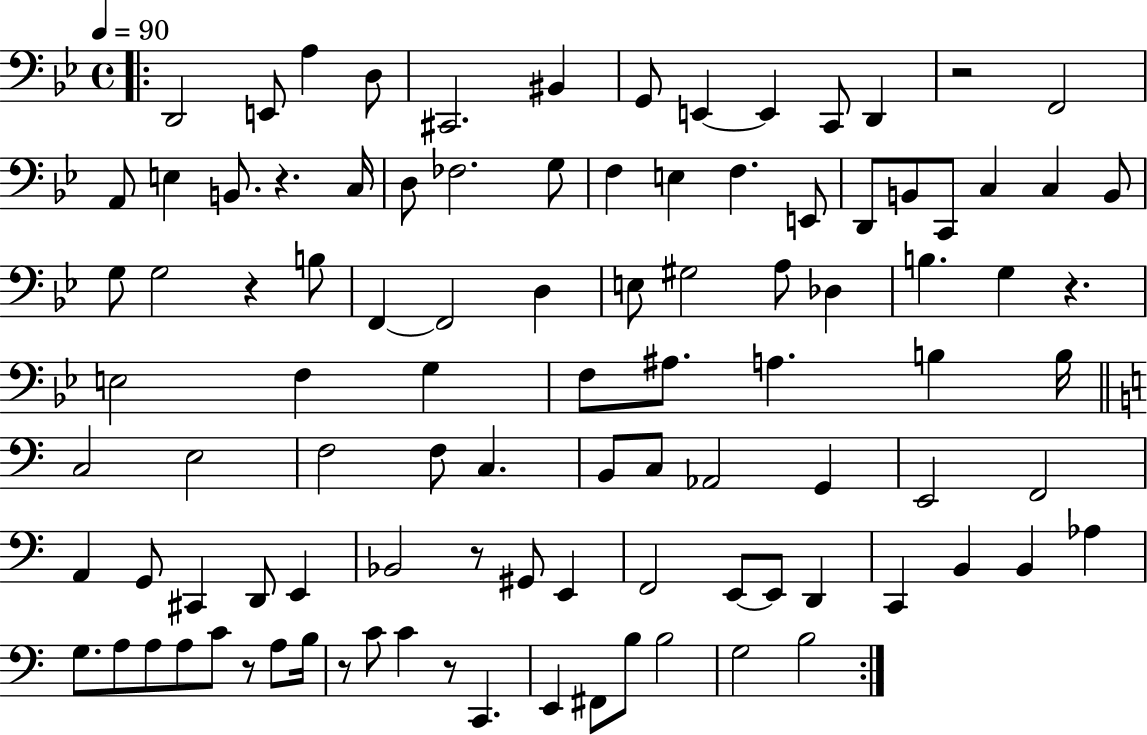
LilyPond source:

{
  \clef bass
  \time 4/4
  \defaultTimeSignature
  \key bes \major
  \tempo 4 = 90
  \repeat volta 2 { \bar ".|:" d,2 e,8 a4 d8 | cis,2. bis,4 | g,8 e,4~ e,4 c,8 d,4 | r2 f,2 | \break a,8 e4 b,8. r4. c16 | d8 fes2. g8 | f4 e4 f4. e,8 | d,8 b,8 c,8 c4 c4 b,8 | \break g8 g2 r4 b8 | f,4~ f,2 d4 | e8 gis2 a8 des4 | b4. g4 r4. | \break e2 f4 g4 | f8 ais8. a4. b4 b16 | \bar "||" \break \key a \minor c2 e2 | f2 f8 c4. | b,8 c8 aes,2 g,4 | e,2 f,2 | \break a,4 g,8 cis,4 d,8 e,4 | bes,2 r8 gis,8 e,4 | f,2 e,8~ e,8 d,4 | c,4 b,4 b,4 aes4 | \break g8. a8 a8 a8 c'8 r8 a8 b16 | r8 c'8 c'4 r8 c,4. | e,4 fis,8 b8 b2 | g2 b2 | \break }
}